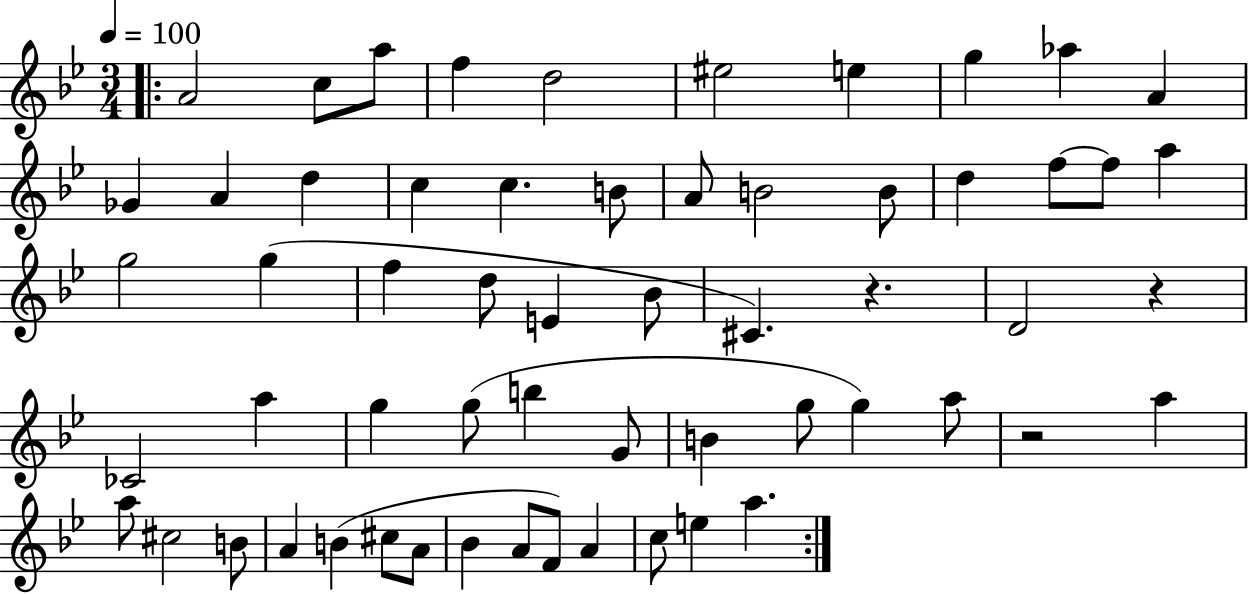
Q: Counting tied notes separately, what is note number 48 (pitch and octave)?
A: C#5